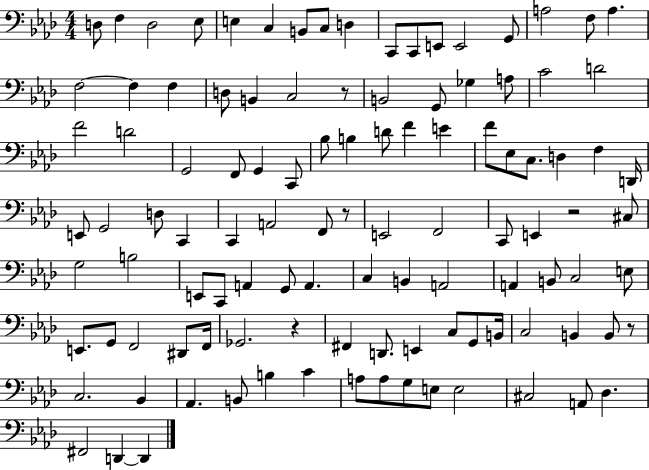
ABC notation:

X:1
T:
M:4/4
L:1/8
K:Ab clef=bass
=D, F,2 =D,4 E, | =E,2 C,2 =B,, C, =D,2 | C,, C,, =E,, =E,,4 G,, | =A,4 F, =A,3 |
F,4- F,2 F,2 | =D, =B,,2 C,4 z | =B,,4 G,, _G,2 =A, | C4 =D4 |
F4 =D4 | G,,4 F,, G,,2 C,, | B, =B,2 =D F2 =E2 | F E, C,3/2 =D,2 F,2 =D,,/2 |
=E,, G,,4 =D, C,,2 | C,,2 =A,,4 F,, z | =E,,4 F,,4 | C,, =E,,2 z4 ^C, |
G,4 =B,4 | =E,, C,, =A,,2 G,, =A,,3 | C,2 =B,,2 =A,,4 | =A,,2 =B,, C,4 =E, |
=E,,3/2 G,, F,,4 ^D,, F,,/2 | _G,,6 z2 | ^F,,2 =D,,3/2 =E,,2 C, G,, =B,,/2 | C,4 =B,,2 =B,, z |
C,6 B,,2 | A,,3 =B,, =B,2 C2 | =A, =A, G, =E, =E,4 | ^C,4 =A,, D,3 |
^F,,4 =D,,2- =D,,2 |]